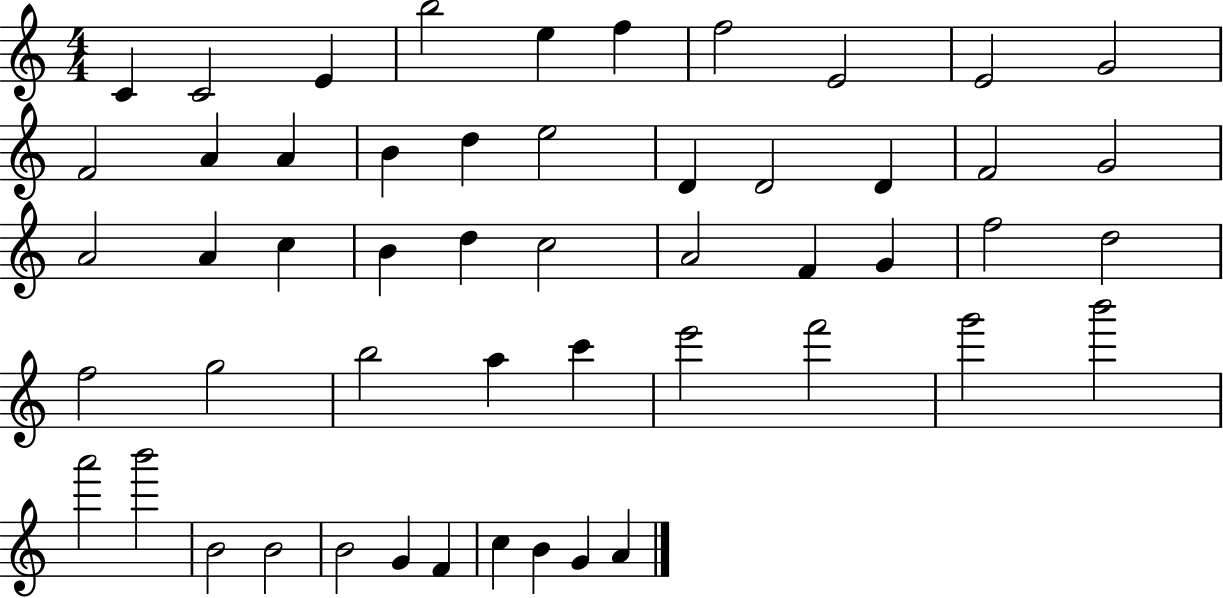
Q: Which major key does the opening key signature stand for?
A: C major